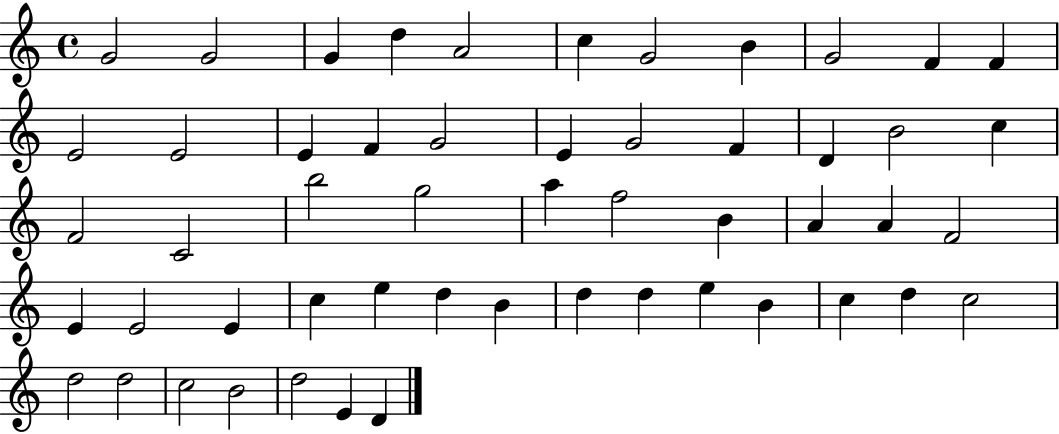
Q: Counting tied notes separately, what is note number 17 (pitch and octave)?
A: E4